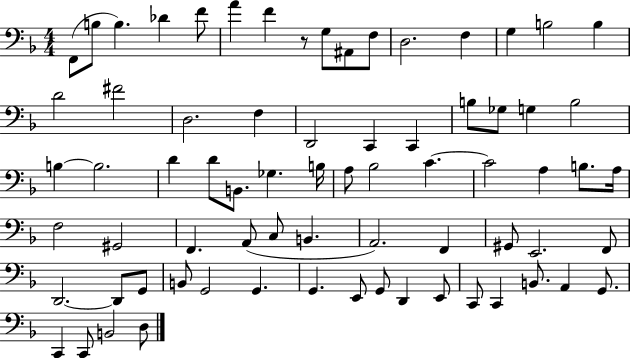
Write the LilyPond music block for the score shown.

{
  \clef bass
  \numericTimeSignature
  \time 4/4
  \key f \major
  f,8( b8 b4.) des'4 f'8 | a'4 f'4 r8 g8 ais,8 f8 | d2. f4 | g4 b2 b4 | \break d'2 fis'2 | d2. f4 | d,2 c,4 c,4 | b8 ges8 g4 b2 | \break b4~ b2. | d'4 d'8 b,8. ges4. b16 | a8 bes2 c'4.~ | c'2 a4 b8. a16 | \break f2 gis,2 | f,4. a,8( c8 b,4. | a,2.) f,4 | gis,8 e,2. f,8 | \break d,2.~ d,8 g,8 | b,8 g,2 g,4. | g,4. e,8 g,8 d,4 e,8 | c,8 c,4 b,8. a,4 g,8. | \break c,4 c,8 b,2 d8 | \bar "|."
}